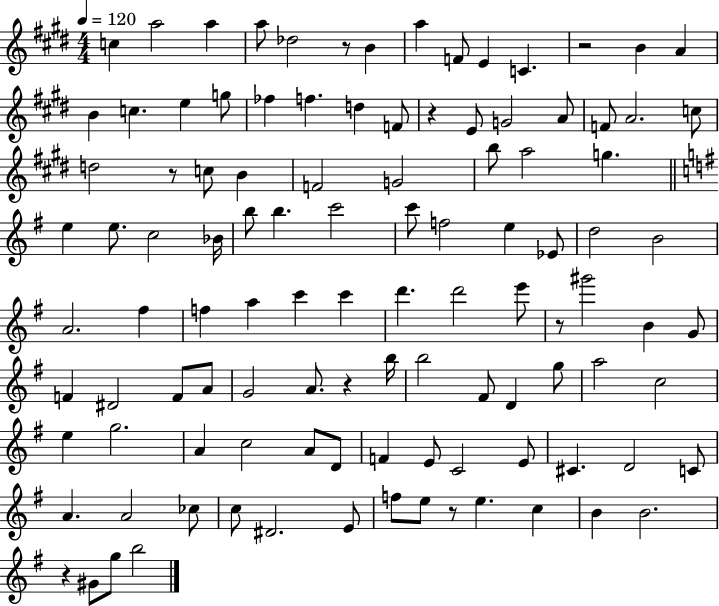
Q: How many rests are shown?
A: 8